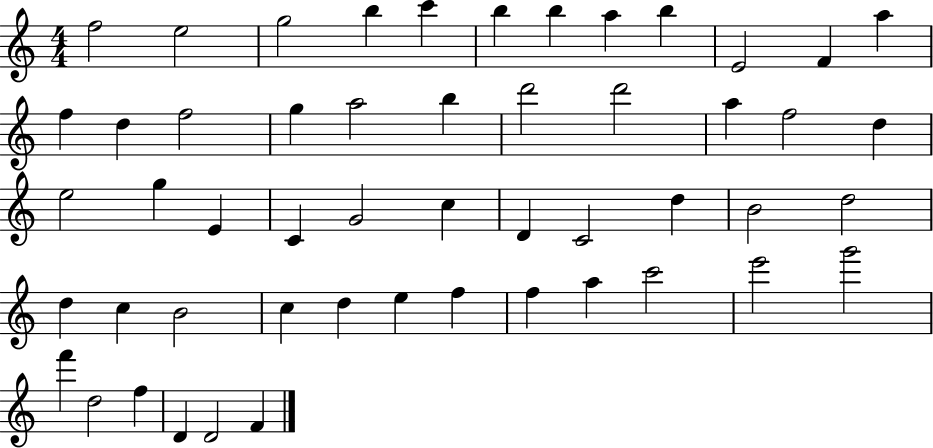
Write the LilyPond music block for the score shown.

{
  \clef treble
  \numericTimeSignature
  \time 4/4
  \key c \major
  f''2 e''2 | g''2 b''4 c'''4 | b''4 b''4 a''4 b''4 | e'2 f'4 a''4 | \break f''4 d''4 f''2 | g''4 a''2 b''4 | d'''2 d'''2 | a''4 f''2 d''4 | \break e''2 g''4 e'4 | c'4 g'2 c''4 | d'4 c'2 d''4 | b'2 d''2 | \break d''4 c''4 b'2 | c''4 d''4 e''4 f''4 | f''4 a''4 c'''2 | e'''2 g'''2 | \break f'''4 d''2 f''4 | d'4 d'2 f'4 | \bar "|."
}